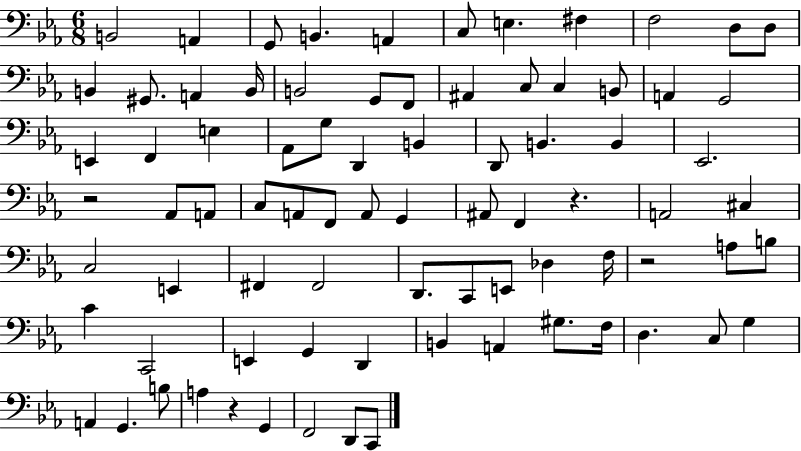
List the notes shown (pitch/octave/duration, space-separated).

B2/h A2/q G2/e B2/q. A2/q C3/e E3/q. F#3/q F3/h D3/e D3/e B2/q G#2/e. A2/q B2/s B2/h G2/e F2/e A#2/q C3/e C3/q B2/e A2/q G2/h E2/q F2/q E3/q Ab2/e G3/e D2/q B2/q D2/e B2/q. B2/q Eb2/h. R/h Ab2/e A2/e C3/e A2/e F2/e A2/e G2/q A#2/e F2/q R/q. A2/h C#3/q C3/h E2/q F#2/q F#2/h D2/e. C2/e E2/e Db3/q F3/s R/h A3/e B3/e C4/q C2/h E2/q G2/q D2/q B2/q A2/q G#3/e. F3/s D3/q. C3/e G3/q A2/q G2/q. B3/e A3/q R/q G2/q F2/h D2/e C2/e